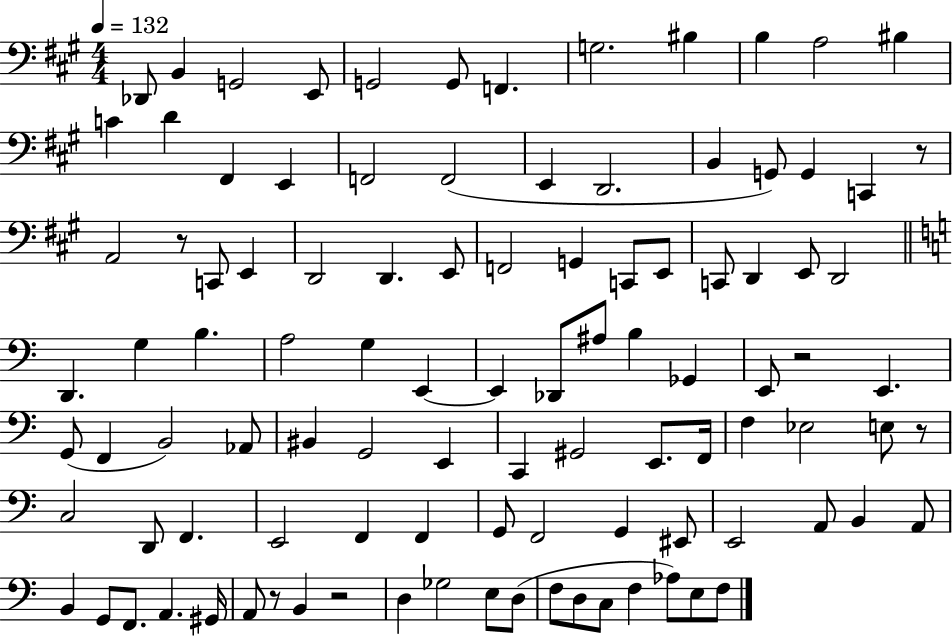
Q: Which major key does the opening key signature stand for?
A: A major